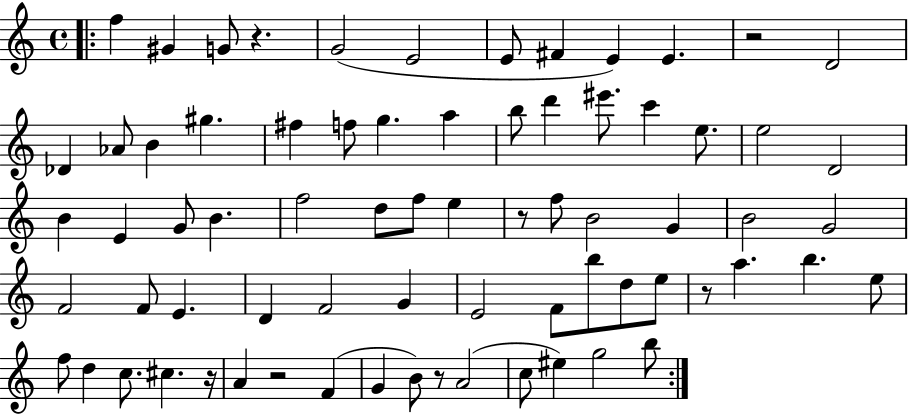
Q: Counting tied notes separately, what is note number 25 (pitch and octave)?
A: D4